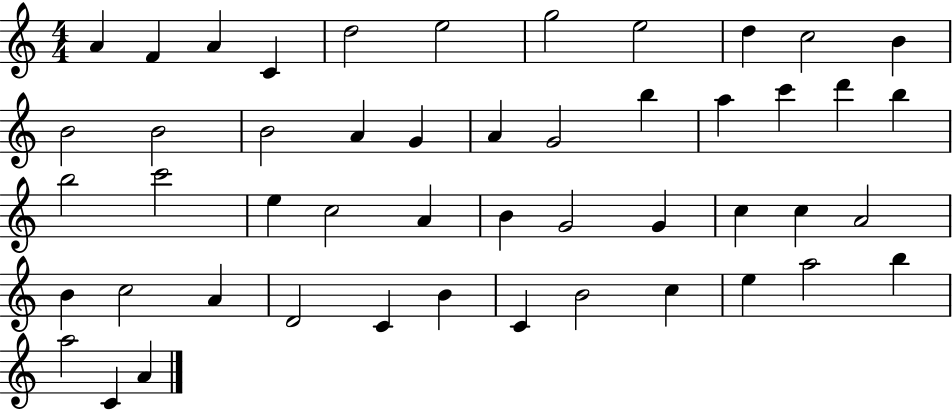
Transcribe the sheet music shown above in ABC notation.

X:1
T:
M:4/4
L:1/8
K:C
A2 F2 A2 C2 | d4 e4 | g4 e4 | d2 c4 B2 |
B4 B4 | B4 A2 G2 | A2 G4 b2 | a2 c'2 d'2 b2 |
b4 c'4 | e2 c4 A2 | B2 G4 G2 | c2 c2 A4 |
B2 c4 A2 | D4 C2 B2 | C2 B4 c2 | e2 a4 b2 |
a4 C2 A2 |]